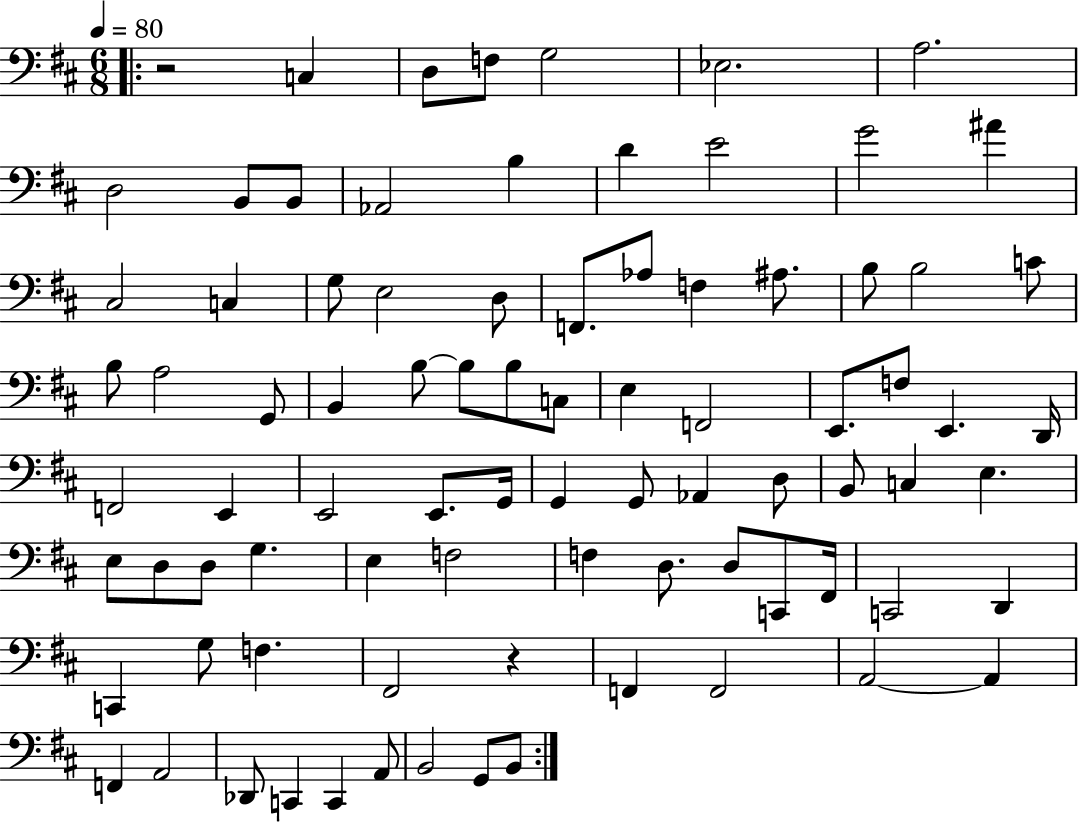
X:1
T:
M:6/8
L:1/8
Q:1/4=80
K:D clef=bass
|: z4 =C,2 | D, =F, G,4 | _E,6 | A,6 |
D,4 B,, B,, | _A,,4 B,2 | D2 E4 | G4 ^A2 |
C,4 =C,2 | G, E,4 D, | =F,,3/2 _A, =F,2 ^A,3/2 | B, B,4 =C |
B, A,4 G,, | B,,2 B,- B, B, =C, | E,2 =F,,4 | E,,3/2 =F, E,,3 D,,/2 |
=F,,4 E,,2 | E,,4 E,,3/2 G,,/2 | G,,2 G,, _A,,2 D, | B,, =C,2 E,3 |
E, D, D, G,3 | E,2 =F,4 | =F,2 D,3/2 D, =C,, ^F,,/2 | =C,,4 D,,2 |
=C,,2 G, =F,3 | F,,4 z2 | =F,,2 =F,,4 | A,,4- A,,2 |
=F,,2 A,,4 | _D,, =C,,2 =C,,2 A,, | B,,4 G,, B,, :|